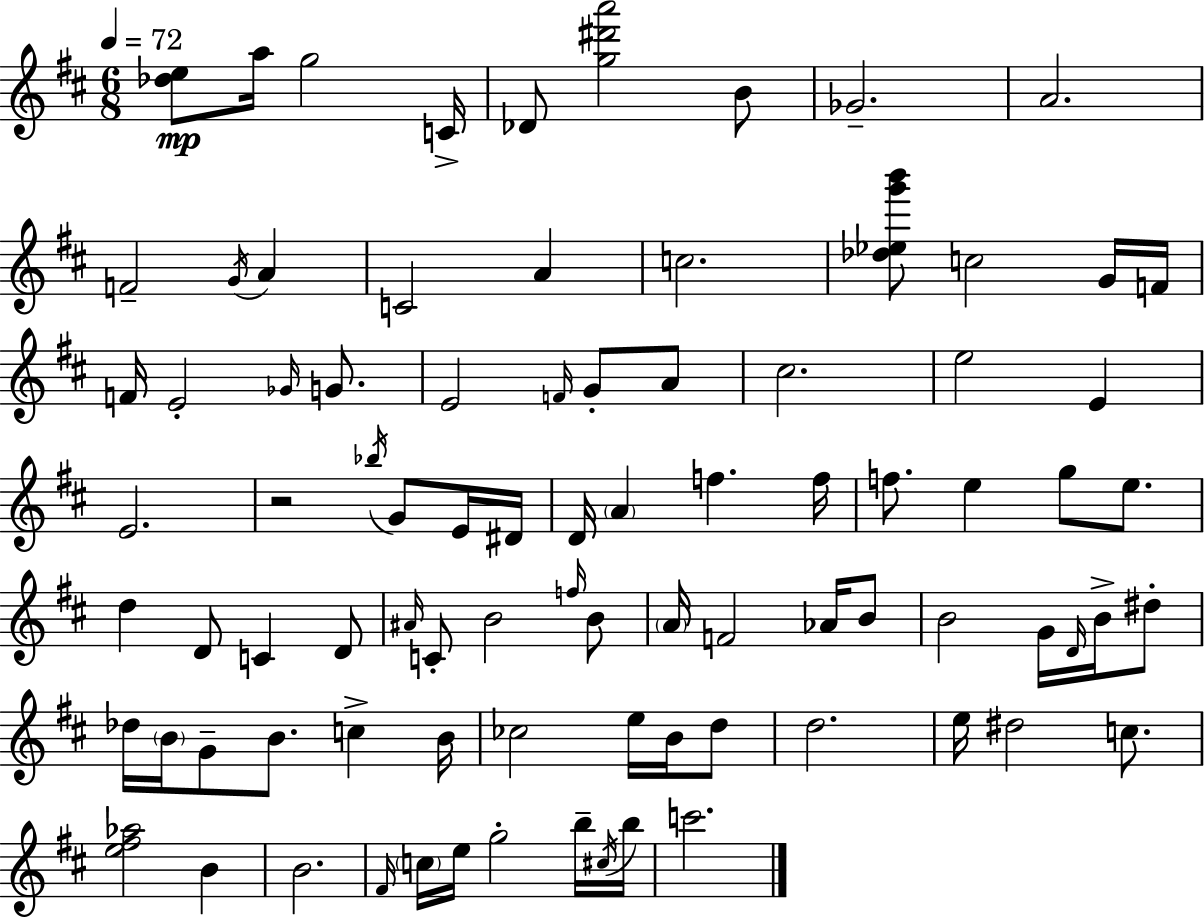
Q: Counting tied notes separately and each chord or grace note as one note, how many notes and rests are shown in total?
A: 87